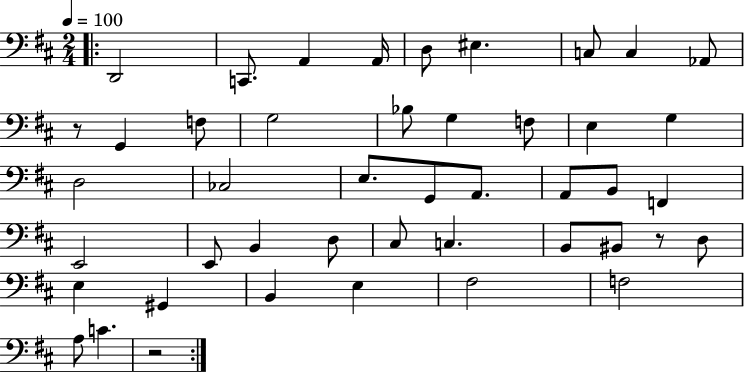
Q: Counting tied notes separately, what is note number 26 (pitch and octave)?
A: E2